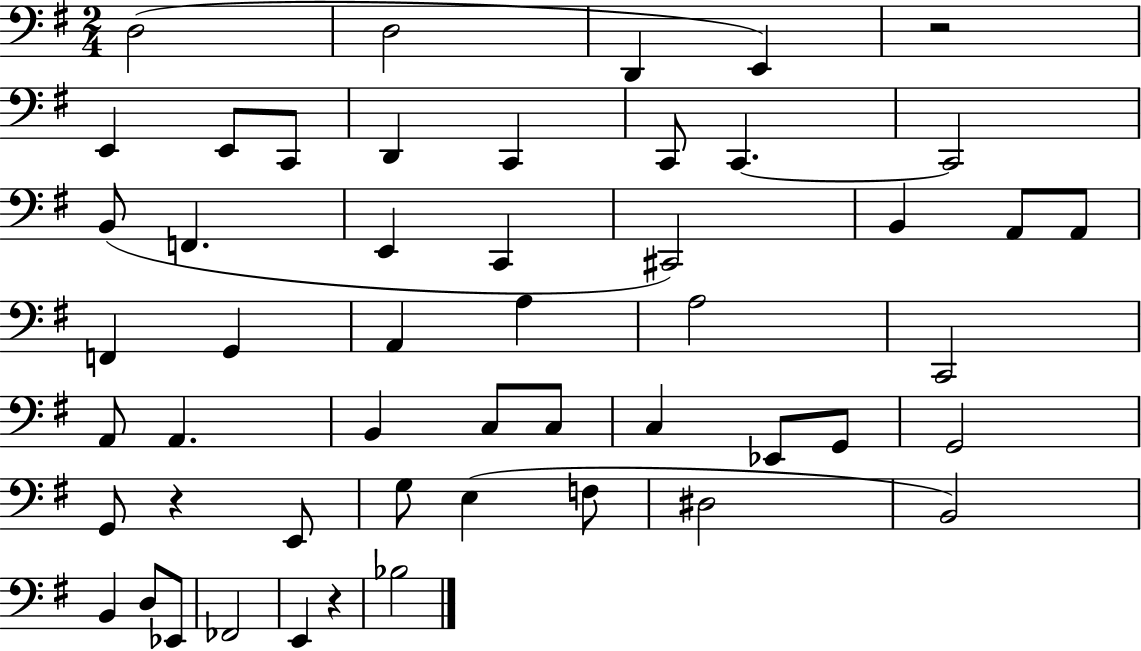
X:1
T:
M:2/4
L:1/8
K:G clef=bass
(D,4 | D,4 | D,,2 E,,2) | z4 |
E,,2 E,, C,, | D,,2 C,,2 | C,, C,,3- | C,,4 |
(B,, =F,,3 | E,,2 C,,2 | ^C,,4) | B,,2 A,, A,, |
=F,,2 G,,2 | A,,2 A,2 | A,4 | C,,4 |
A,, A,,3 | B,,2 C, C, | C,2 _E,, G,, | G,,4 |
G,, z2 E,, | G, (E,2 =F, | ^D,4 | B,,4) |
B,,2 D, _E,, | _F,,4 | E,,2 z2 | _B,4 |]